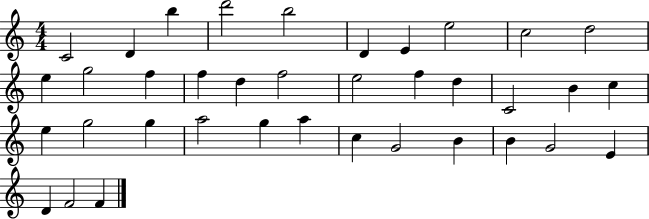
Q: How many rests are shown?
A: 0